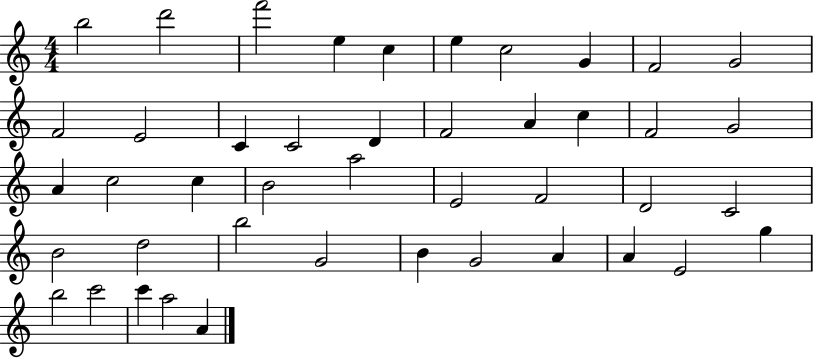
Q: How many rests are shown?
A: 0